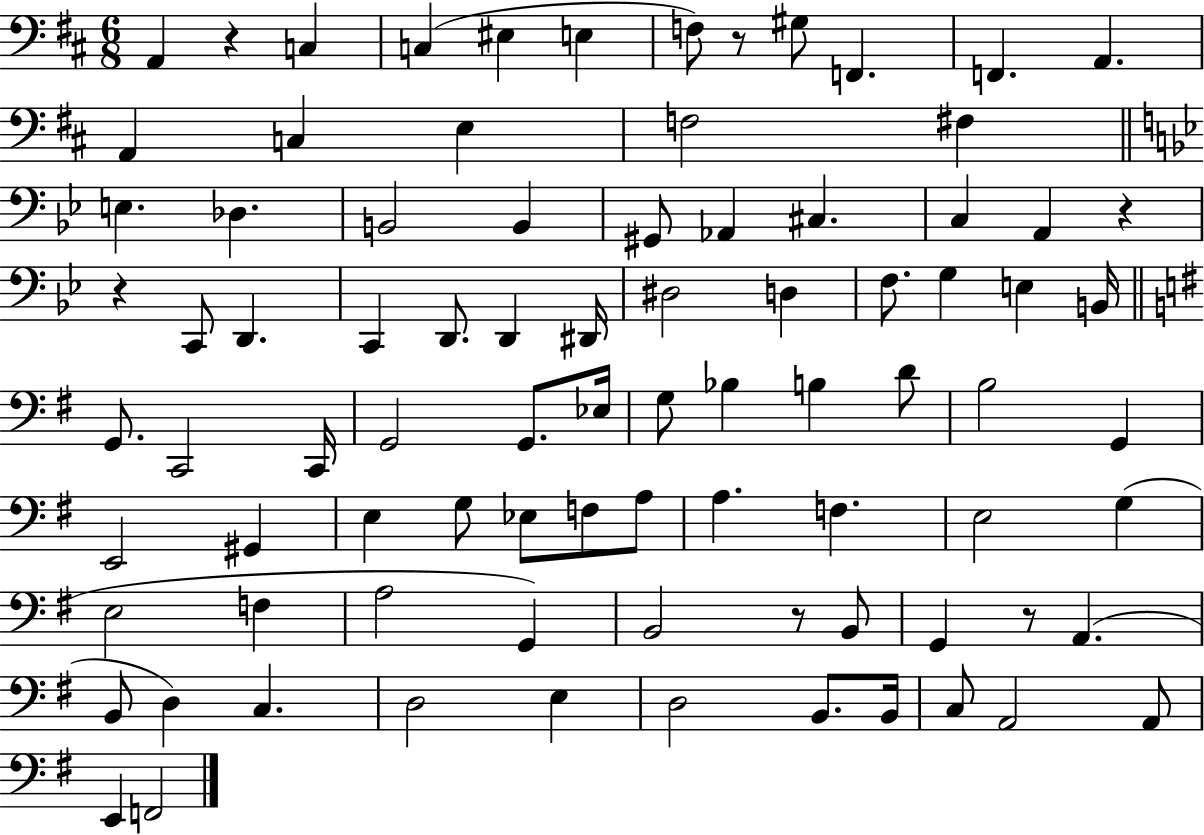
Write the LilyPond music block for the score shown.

{
  \clef bass
  \numericTimeSignature
  \time 6/8
  \key d \major
  a,4 r4 c4 | c4( eis4 e4 | f8) r8 gis8 f,4. | f,4. a,4. | \break a,4 c4 e4 | f2 fis4 | \bar "||" \break \key g \minor e4. des4. | b,2 b,4 | gis,8 aes,4 cis4. | c4 a,4 r4 | \break r4 c,8 d,4. | c,4 d,8. d,4 dis,16 | dis2 d4 | f8. g4 e4 b,16 | \break \bar "||" \break \key g \major g,8. c,2 c,16 | g,2 g,8. ees16 | g8 bes4 b4 d'8 | b2 g,4 | \break e,2 gis,4 | e4 g8 ees8 f8 a8 | a4. f4. | e2 g4( | \break e2 f4 | a2 g,4) | b,2 r8 b,8 | g,4 r8 a,4.( | \break b,8 d4) c4. | d2 e4 | d2 b,8. b,16 | c8 a,2 a,8 | \break e,4 f,2 | \bar "|."
}